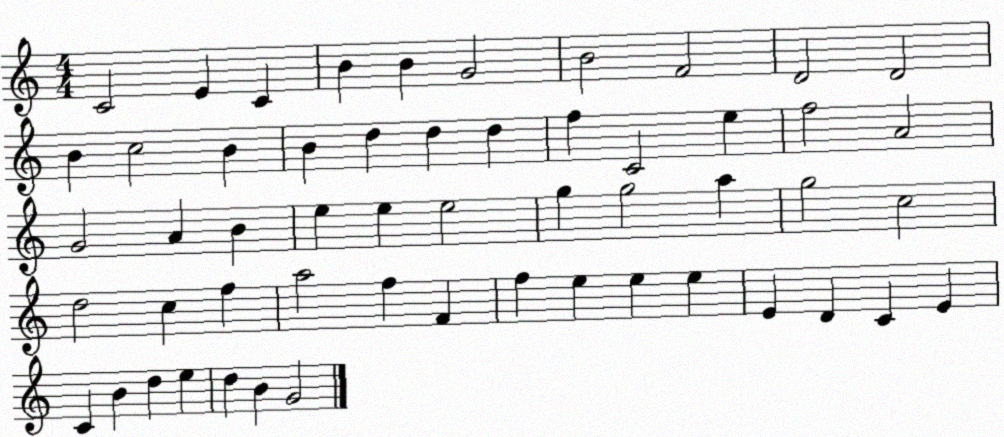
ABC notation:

X:1
T:
M:4/4
L:1/8
K:C
C4 E2 C2 | B2 B2 G4 | B4 F4 | D4 D4 |
B2 c4 B2 | B2 d2 d2 d2 | f2 C4 e2 | f4 A4 |
G4 A2 B2 | e2 e2 e4 | g2 g4 a2 | g4 c4 |
d4 c2 f2 | a4 f2 F2 | f2 e2 e2 e2 | E2 D2 C2 E2 |
C2 B2 d2 e2 | d2 B2 G4 |]